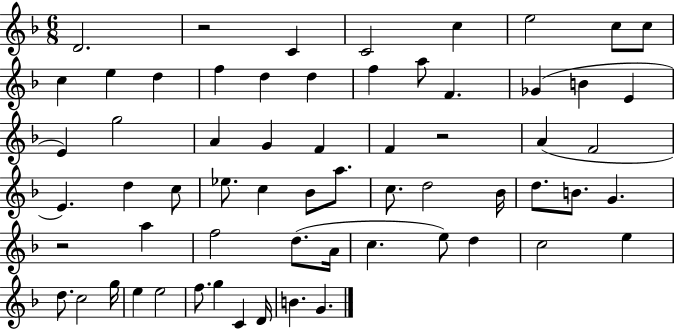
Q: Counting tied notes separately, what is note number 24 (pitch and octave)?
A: F4